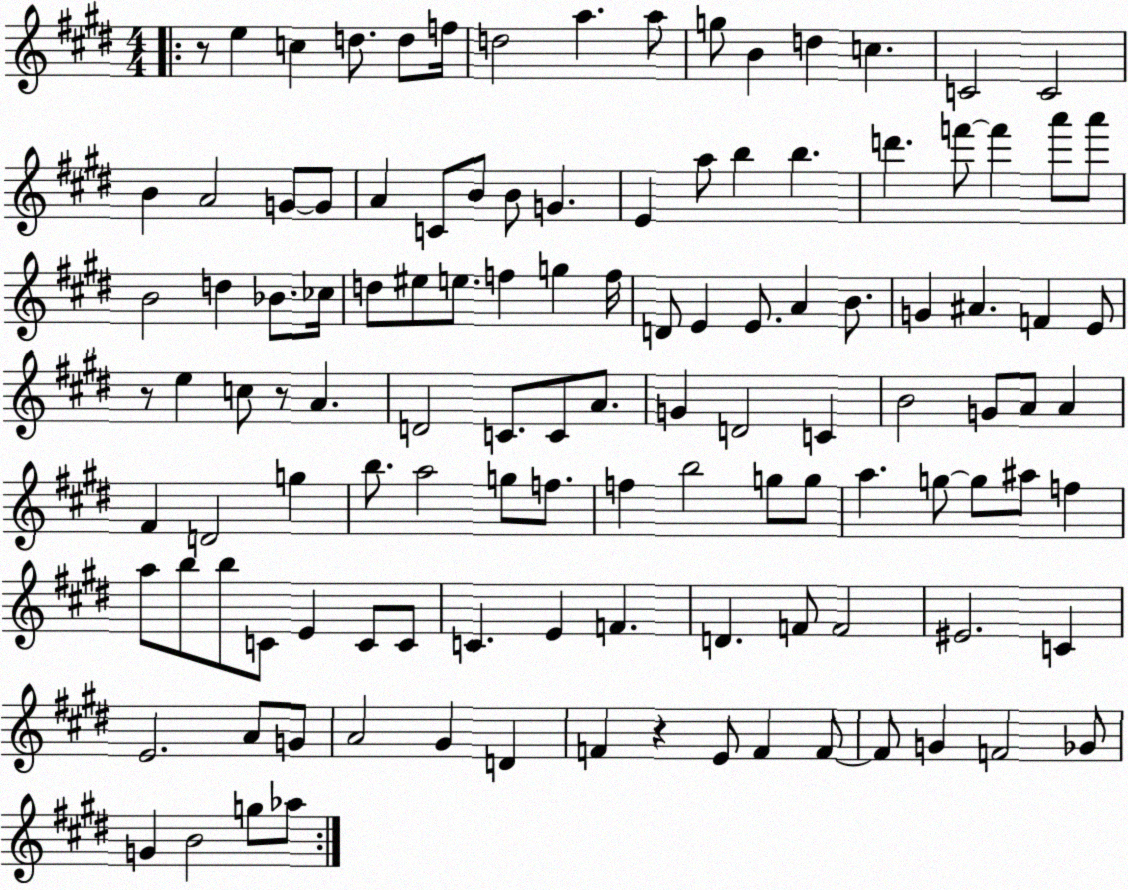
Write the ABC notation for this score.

X:1
T:
M:4/4
L:1/8
K:E
|: z e2 =c2 =d3/2 =d =f/2 | =d4 a3 a | =g B2 =d2 =c3 | =C4 =C4 |
B2 A4 =G- =G | A2 =C B B =G3 | E2 a b2 b3 | =d'3 =f'- =f'2 a' a' |
B4 =d2 _B3/2 _c/2 | =d ^e =e3/2 =f2 =g2 =f/2 | =D E2 E3/2 A2 B3/2 | =G2 ^A3 =F2 E |
z e2 =c z A3 | =D4 =C3/2 =C A3/2 | =G2 =D4 =C2 | B4 =G A A2 |
F2 =D4 =g2 | b3/2 a4 =g =f3/2 | =f2 b4 =g =g | a3 =g- =g ^a =f2 |
a b b =C E2 =C =C | =C3 E2 =F3 | =D3 =F =F4 | ^E6 =C2 |
E6 A =G | A4 G2 =D2 | =F2 z2 E =F2 =F- | =F =G2 =F4 _G |
=G2 B4 =g _a :|